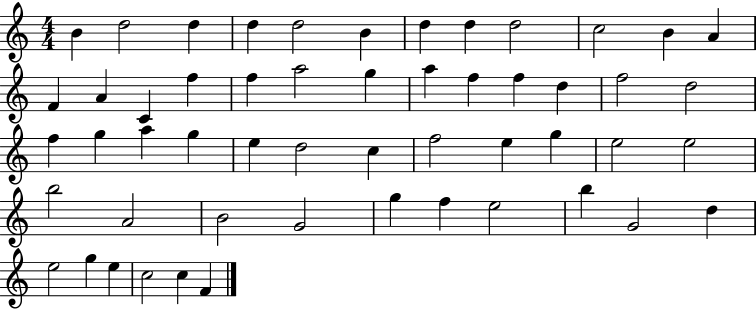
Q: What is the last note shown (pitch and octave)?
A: F4